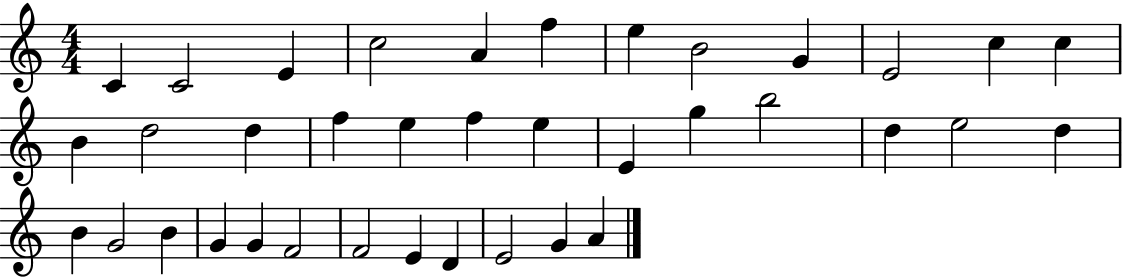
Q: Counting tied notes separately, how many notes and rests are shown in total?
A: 37